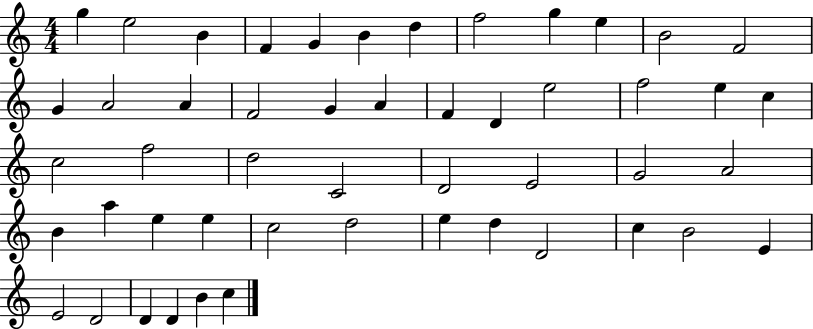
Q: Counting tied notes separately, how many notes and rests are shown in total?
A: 50